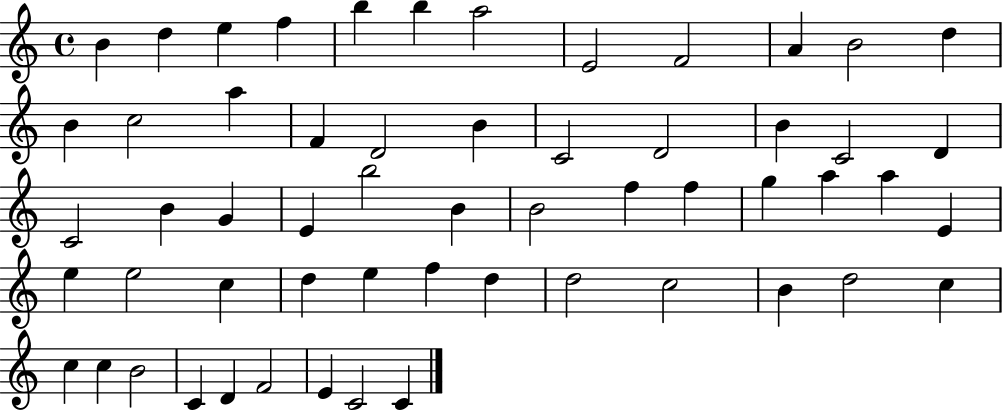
{
  \clef treble
  \time 4/4
  \defaultTimeSignature
  \key c \major
  b'4 d''4 e''4 f''4 | b''4 b''4 a''2 | e'2 f'2 | a'4 b'2 d''4 | \break b'4 c''2 a''4 | f'4 d'2 b'4 | c'2 d'2 | b'4 c'2 d'4 | \break c'2 b'4 g'4 | e'4 b''2 b'4 | b'2 f''4 f''4 | g''4 a''4 a''4 e'4 | \break e''4 e''2 c''4 | d''4 e''4 f''4 d''4 | d''2 c''2 | b'4 d''2 c''4 | \break c''4 c''4 b'2 | c'4 d'4 f'2 | e'4 c'2 c'4 | \bar "|."
}